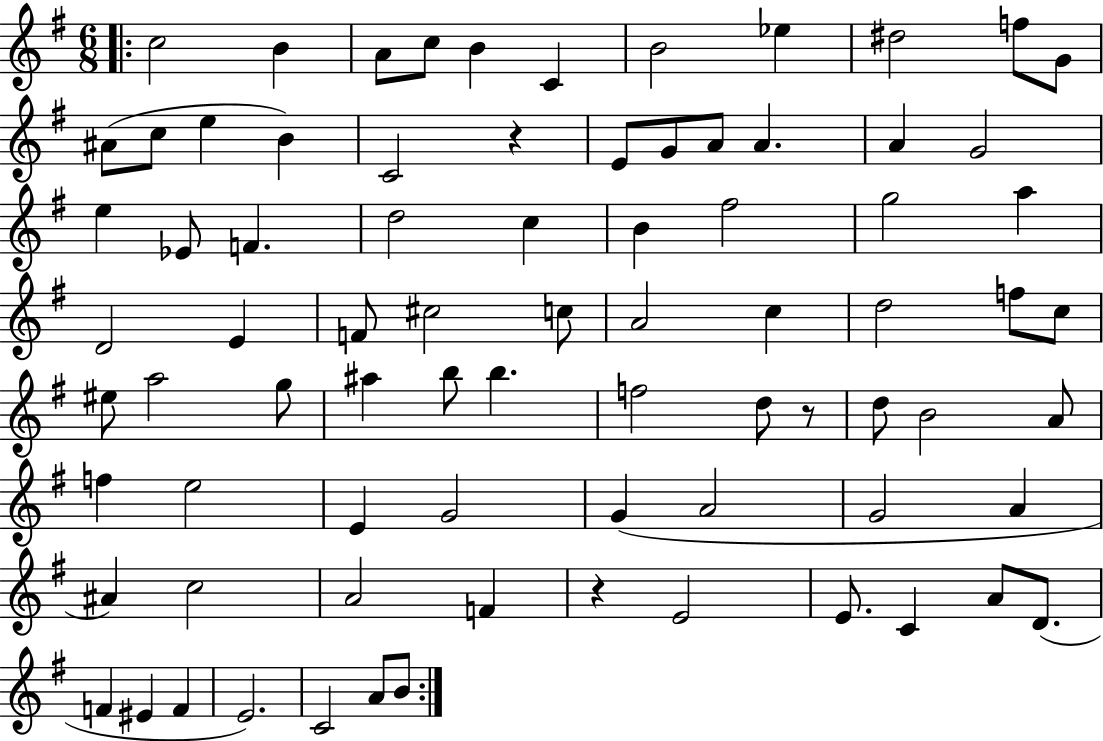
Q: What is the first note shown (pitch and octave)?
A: C5